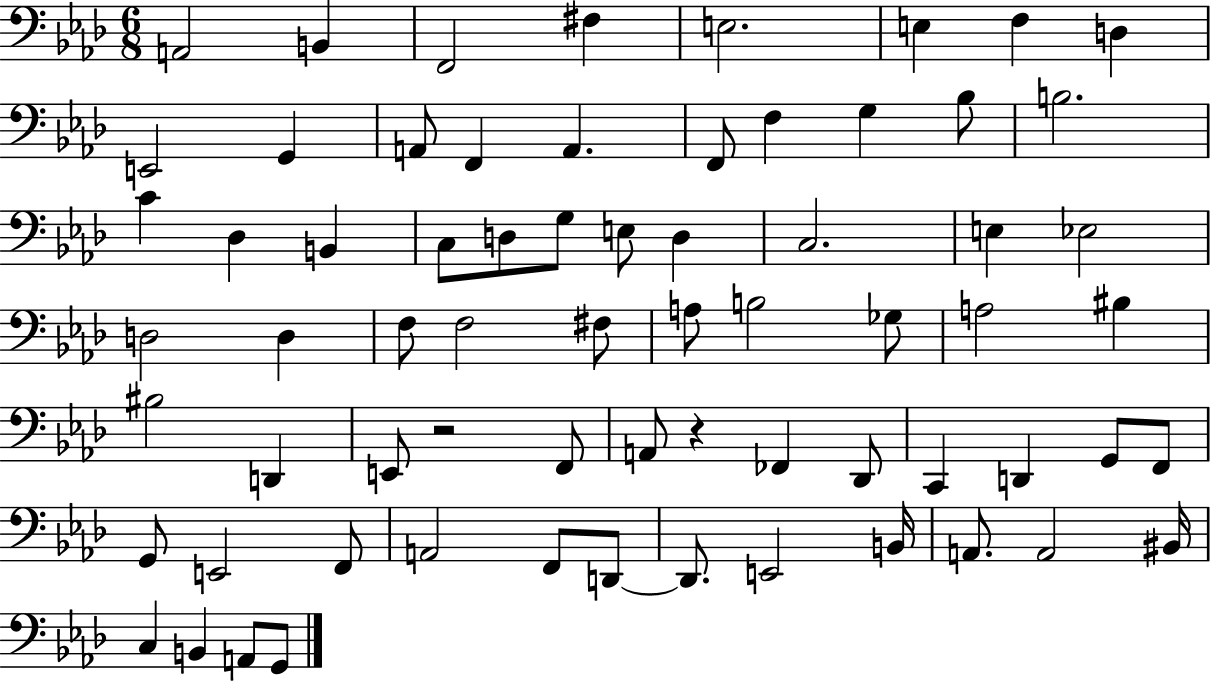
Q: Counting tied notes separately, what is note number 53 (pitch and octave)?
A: F2